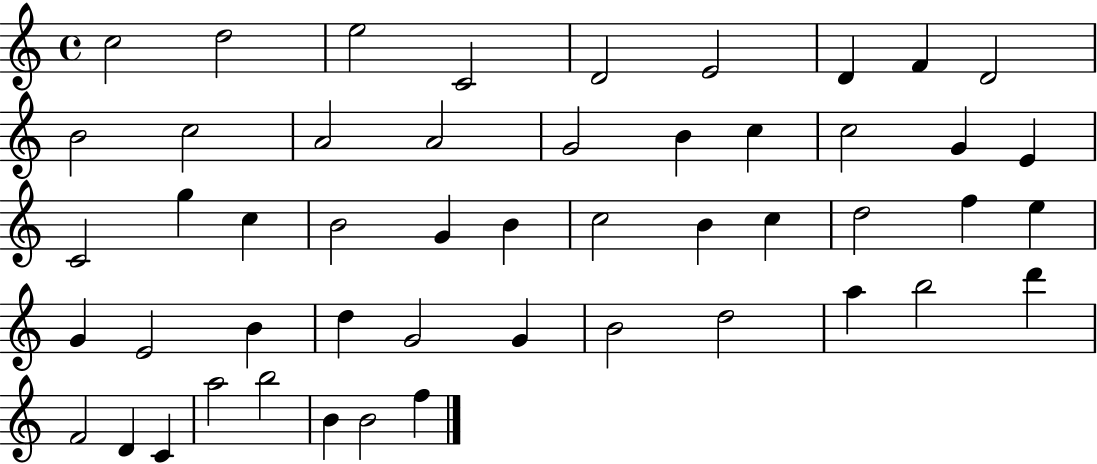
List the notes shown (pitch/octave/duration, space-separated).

C5/h D5/h E5/h C4/h D4/h E4/h D4/q F4/q D4/h B4/h C5/h A4/h A4/h G4/h B4/q C5/q C5/h G4/q E4/q C4/h G5/q C5/q B4/h G4/q B4/q C5/h B4/q C5/q D5/h F5/q E5/q G4/q E4/h B4/q D5/q G4/h G4/q B4/h D5/h A5/q B5/h D6/q F4/h D4/q C4/q A5/h B5/h B4/q B4/h F5/q